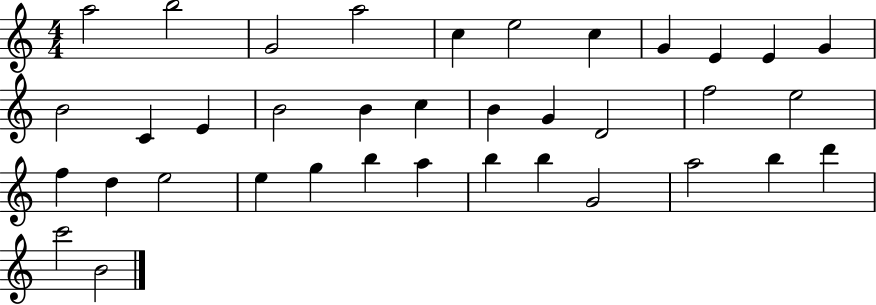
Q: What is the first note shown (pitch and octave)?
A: A5